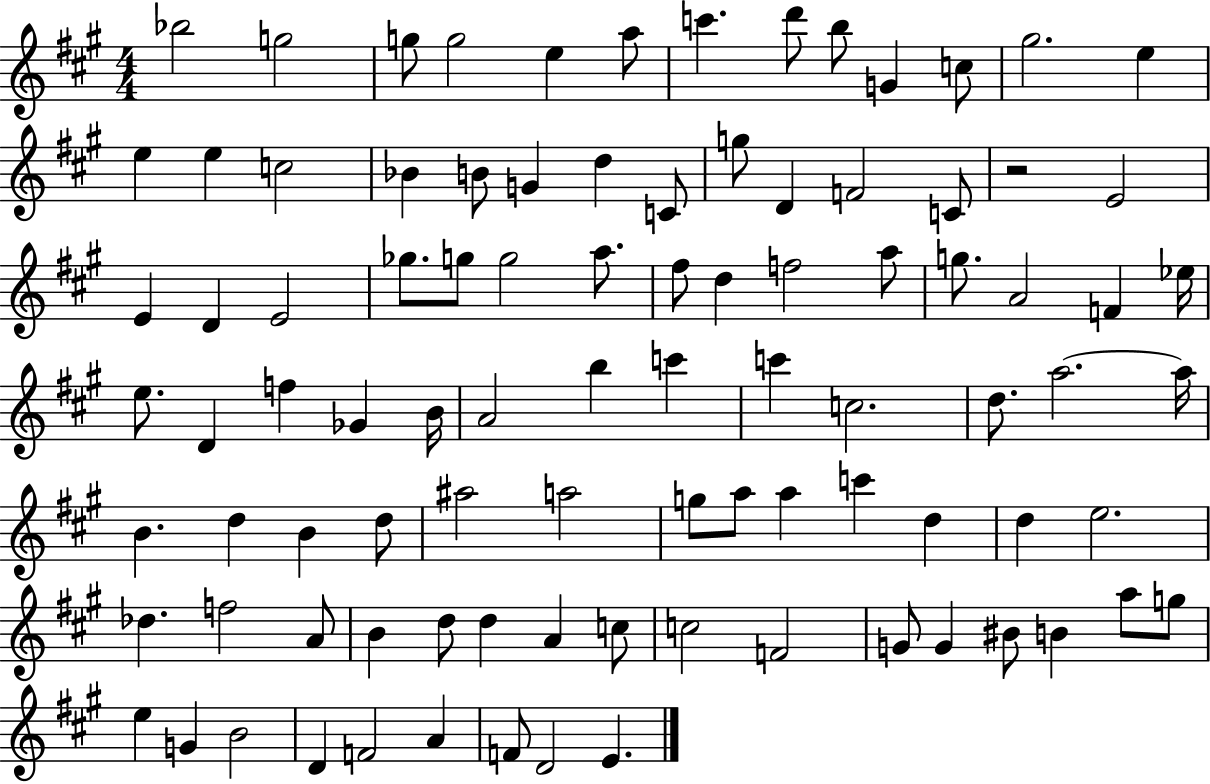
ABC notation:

X:1
T:
M:4/4
L:1/8
K:A
_b4 =g4 | =g =g4 e2 a | =c'3 d' b =G2 =c | g6 e2 |
e2 e2 =c4 | _B2 =B =G2 d2 =C | =g D2 =F4 =C | z4 E4 |
E2 D2 E4 | _g3/2 =g =g4 a3/2 | f d2 =f4 a | =g3/2 A4 =F2 _e/2 |
e3/2 D2 =f2 _G2 B/2 | A4 b2 =c'2 | =c'2 =c6 | d3/2 a6- a/2 |
B3 d2 B2 d | ^a4 =a4 | =g a a2 =c'2 d2 | d2 e6 |
_d3 =f4 A | B2 d d2 A2 =c | =c4 =F4 | =G =G2 ^B =B2 a =g |
e2 =G2 B4 | D2 =F4 A2 | =F D4 E3 |]